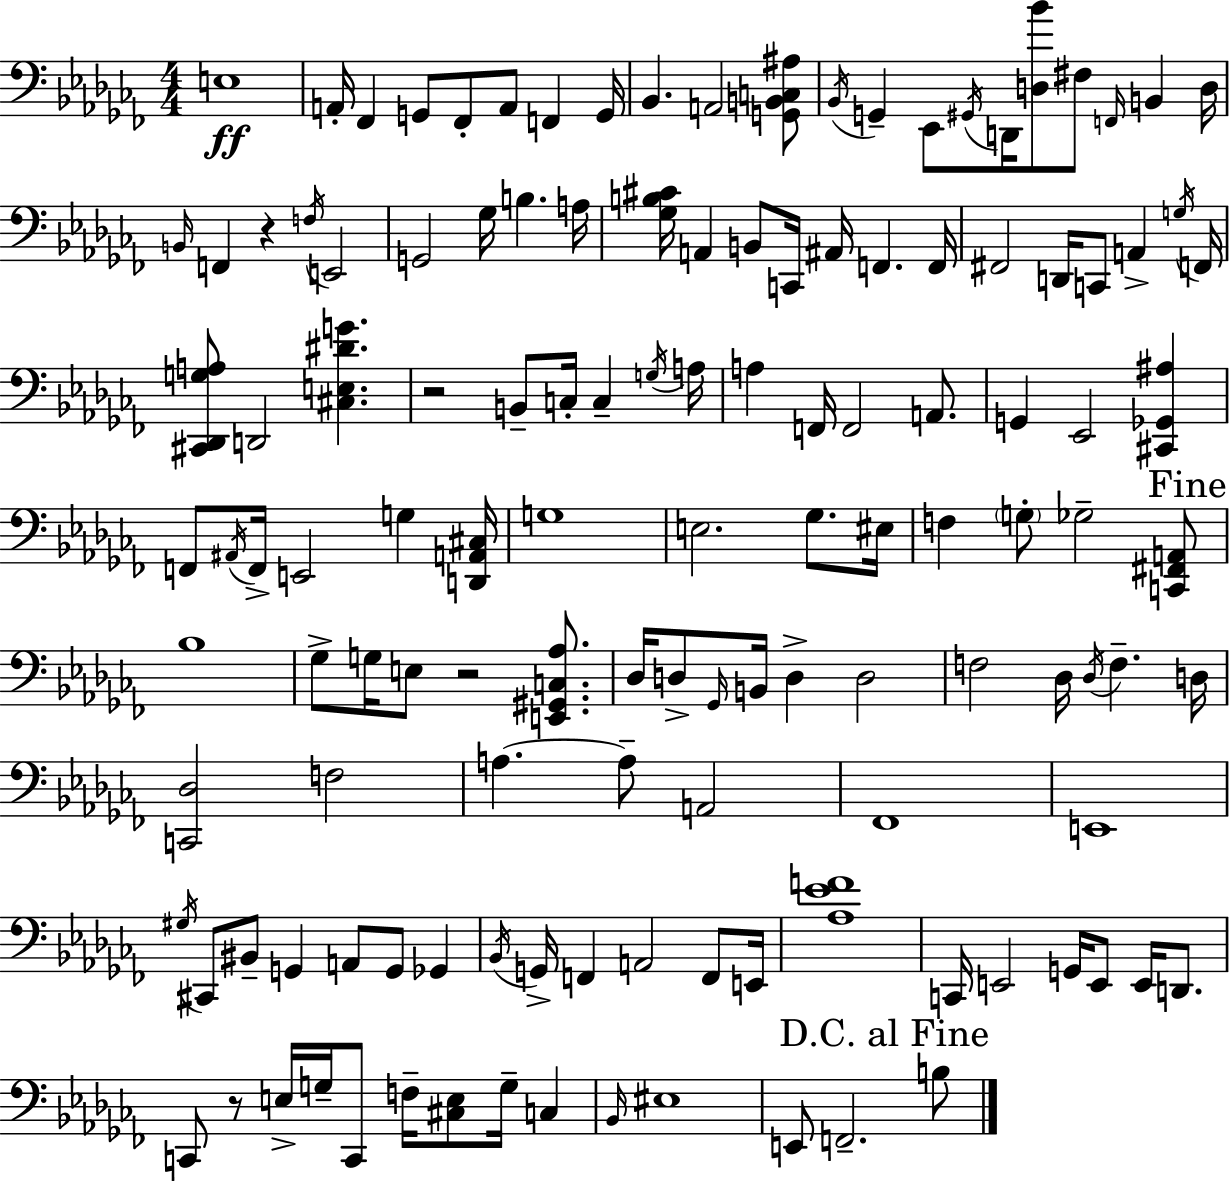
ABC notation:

X:1
T:
M:4/4
L:1/8
K:Abm clef=bass
!ff!=E,8 | .=A,,/2 F,,2 =G,, .F,, =A,, =F,,2 =G,,/2 | B,,3 =A,,4 [=G,,=B,,=C,^A,] | {/B,,/2} !tenuto!=G,,2 E,, {/^G,,/2} =D,,/2 [=D,B] ^F, {=F,,/2} =B,,2 =D,/2 |
{=B,,/2} =F,,2 z2 {/=F,/2} =E,,4 | =G,,4 _G,/2 =B,3 =A,/2 | [G,=B,^C]/2 =A,,2 =B,, =C,,/2 ^A,,/2 =F,,3 =F,,/2 | ^F,,4 =D,,/2 =C,, !accent!=A,,2 {/=G,/2} =F,,/2 |
[^C,,D,,=G,=A,] =D,,4 [^C,=E,^D=G]3 | z4 !tenuto!=B,, .=C,/2 !tenuto!=C,2 {/=G,/2} =A,/2 | =A,2 =F,,/2 =F,,4 =A,,3/2 | =G,,2 E,,4 [^C,,_G,,^A,]2 |
=F,, {/^A,,/2} !accent!=F,,/2 =E,,4 =G,2 [=D,,=A,,^C,]/2 | =G,8 | =E,6 G,3/2 ^E,/2 | =F,2 .=G, !tenuto!_G,4 [=C,,^F,,=A,,] "^Fine"|
B,8 | !accent!G, =G,/2 =E, z4 [=E,,^G,,=C,A,]3/2 | D,/2 !accent!=D, {G,,/2} =B,,/2 !accent!=D,2 =D,4 | =F,4 D,/2 {/D,/2} !tenuto!=F,3 =D,/2 |
[=C,,D,]4 =F,4 | =A,3- !tenuto!=A, =A,,4 | F,,8 | =E,,8 |
{/^G,/2} ^C,, !tenuto!^B,, =G,,2 =A,, =G,, _G,,2 | {/B,,/2} !accent!=G,,/2 =F,,2 =A,,4 =F,, =E,,/2 | [A,E=F]8 | =C,,/2 =E,,4 =G,,/2 =E,, =E,,/2 =D,,3/2 |
=C,, z !accent!=E,/2 !tenuto!=G,/2 =C,, !tenuto!=F,/2 [^C,=E,] !tenuto!=G,/2 =C,2 | {B,,/2} ^E,8 | =E,, !tenuto!=F,,6 =B, "^D.C. al Fine"|]